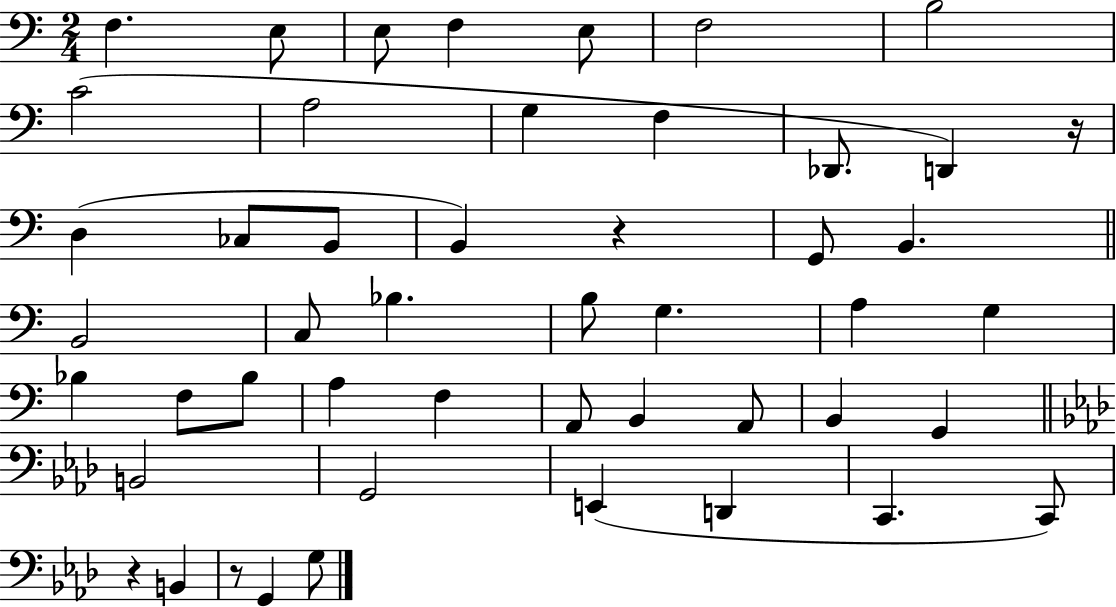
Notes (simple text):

F3/q. E3/e E3/e F3/q E3/e F3/h B3/h C4/h A3/h G3/q F3/q Db2/e. D2/q R/s D3/q Cb3/e B2/e B2/q R/q G2/e B2/q. B2/h C3/e Bb3/q. B3/e G3/q. A3/q G3/q Bb3/q F3/e Bb3/e A3/q F3/q A2/e B2/q A2/e B2/q G2/q B2/h G2/h E2/q D2/q C2/q. C2/e R/q B2/q R/e G2/q G3/e